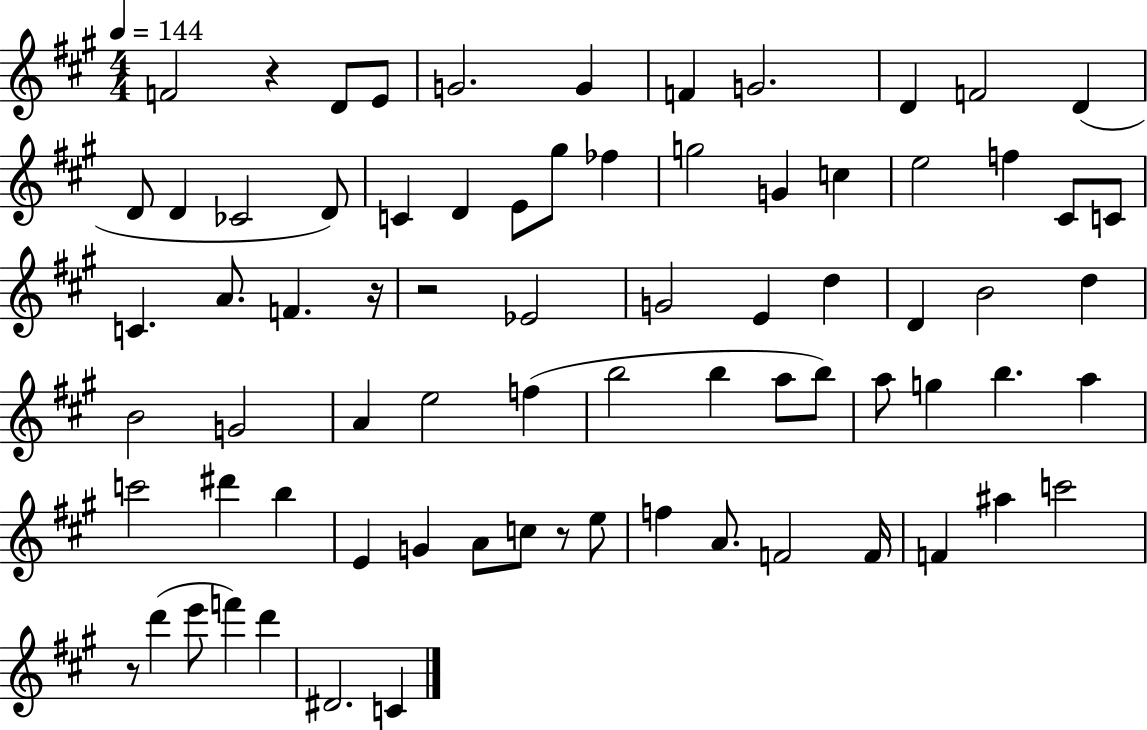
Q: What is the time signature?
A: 4/4